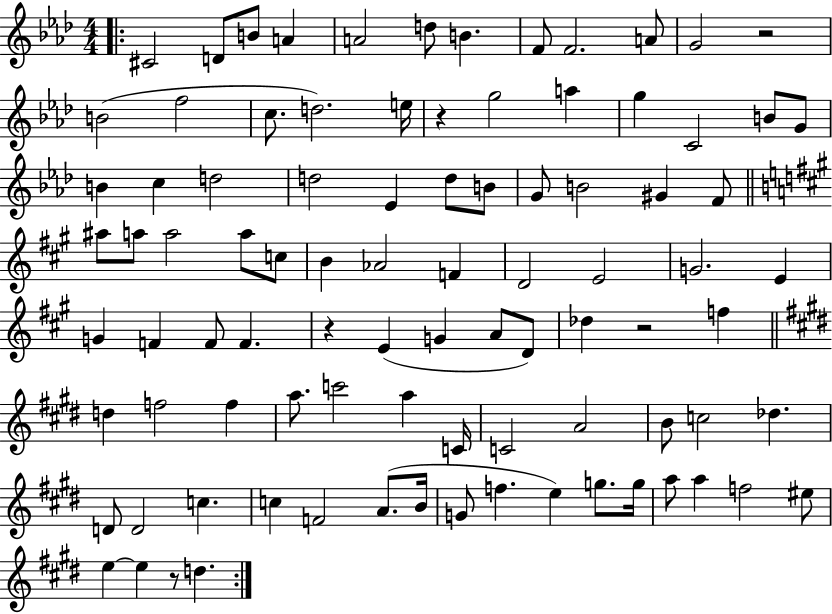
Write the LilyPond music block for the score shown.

{
  \clef treble
  \numericTimeSignature
  \time 4/4
  \key aes \major
  \repeat volta 2 { \bar ".|:" cis'2 d'8 b'8 a'4 | a'2 d''8 b'4. | f'8 f'2. a'8 | g'2 r2 | \break b'2( f''2 | c''8. d''2.) e''16 | r4 g''2 a''4 | g''4 c'2 b'8 g'8 | \break b'4 c''4 d''2 | d''2 ees'4 d''8 b'8 | g'8 b'2 gis'4 f'8 | \bar "||" \break \key a \major ais''8 a''8 a''2 a''8 c''8 | b'4 aes'2 f'4 | d'2 e'2 | g'2. e'4 | \break g'4 f'4 f'8 f'4. | r4 e'4( g'4 a'8 d'8) | des''4 r2 f''4 | \bar "||" \break \key e \major d''4 f''2 f''4 | a''8. c'''2 a''4 c'16 | c'2 a'2 | b'8 c''2 des''4. | \break d'8 d'2 c''4. | c''4 f'2 a'8.( b'16 | g'8 f''4. e''4) g''8. g''16 | a''8 a''4 f''2 eis''8 | \break e''4~ e''4 r8 d''4. | }
}